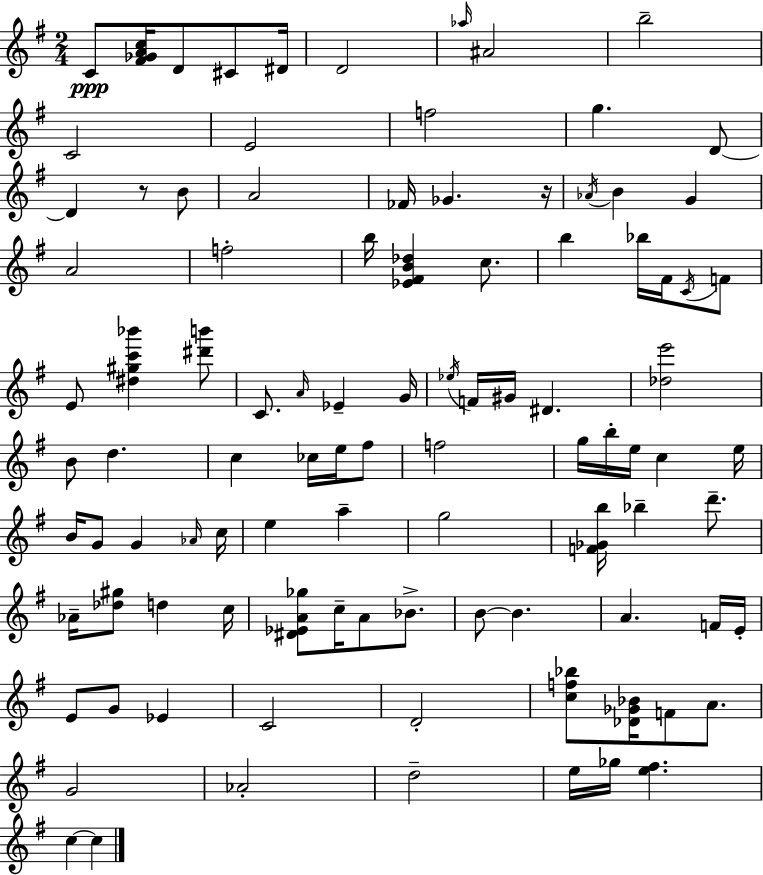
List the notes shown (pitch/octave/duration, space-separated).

C4/e [F#4,Gb4,A4,C5]/s D4/e C#4/e D#4/s D4/h {Ab5/s} A#4/h B5/h C4/h E4/h F5/h G5/q. D4/e D4/q R/e B4/e A4/h Fb4/s Gb4/q. R/s {Ab4/s} B4/q G4/q A4/h F5/h B5/s [Eb4,F#4,B4,Db5]/q C5/e. B5/q Bb5/s F#4/s {C4/s} F4/e E4/e [D#5,G#5,C6,Bb6]/q [D#6,B6]/e C4/e. {A4/s} Eb4/q G4/s {Eb5/s} F4/s G#4/s D#4/q. [Db5,E6]/h B4/e D5/q. C5/q Cb5/s E5/s F#5/e F5/h G5/s B5/s E5/s C5/q E5/s B4/s G4/e G4/q {Ab4/s} C5/s E5/q A5/q G5/h [F4,Gb4,B5]/s Bb5/q D6/e. Ab4/s [Db5,G#5]/e D5/q C5/s [D#4,Eb4,A4,Gb5]/e C5/s A4/e Bb4/e. B4/e B4/q. A4/q. F4/s E4/s E4/e G4/e Eb4/q C4/h D4/h [C5,F5,Bb5]/e [Db4,Gb4,Bb4]/s F4/e A4/e. G4/h Ab4/h D5/h E5/s Gb5/s [E5,F#5]/q. C5/q C5/q